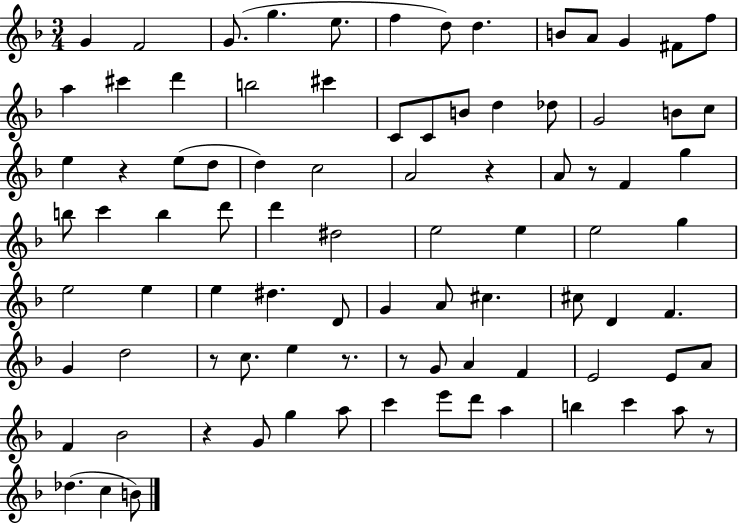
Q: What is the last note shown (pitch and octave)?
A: B4